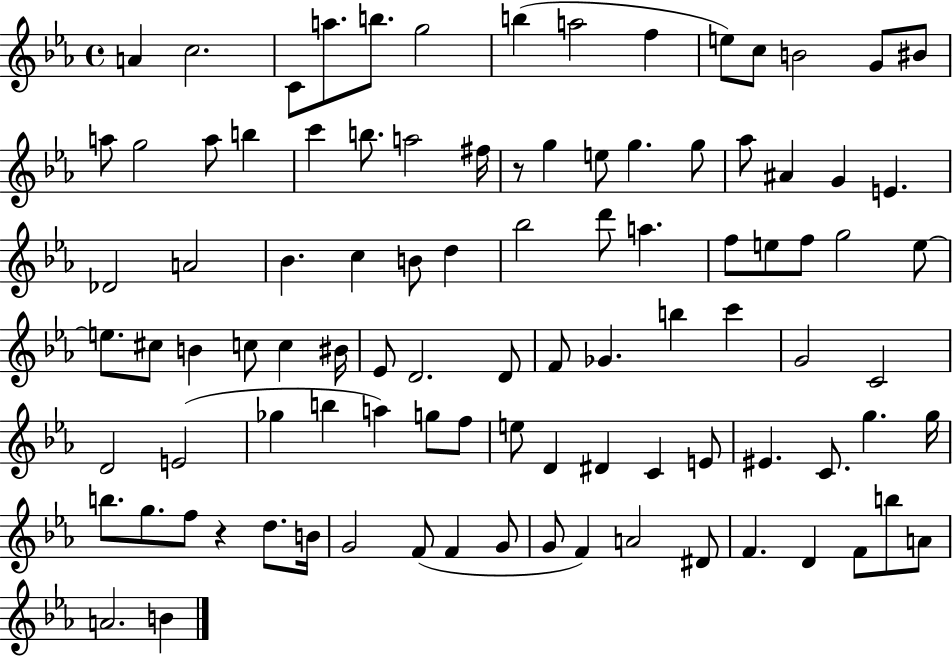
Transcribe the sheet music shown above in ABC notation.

X:1
T:
M:C
L:1/8
K:Eb
=A2 c6 | C =a3/2 =b3/2 g4 | (=b2 =a4 f2 | =e) c =B4 G ^B |
=a g4 =a =b2 | c'2 =b3/2 =a4 ^f/2 | z g2 =e g3 g | a ^A2 G2 =E3 |
_D4 =A4 | B3 c2 =B d2 | b4 d' =a3 | f =e f g4 =e- |
=e3/2 ^c =B2 =c =c2 ^B/2 | E D6 D | F _G3 =b2 c'2 | G4 C4 |
D4 (=E4 | _g2 =b2 =a2) =g f | =e D2 ^D2 C2 =E | ^E3 C3/2 g3 g/2 |
=b3/2 g3/2 f z2 d3/2 =B/2 | G4 (F F2 G | G F2) =A4 ^D | F3 D2 F =b =A |
=A6 =B2 |]